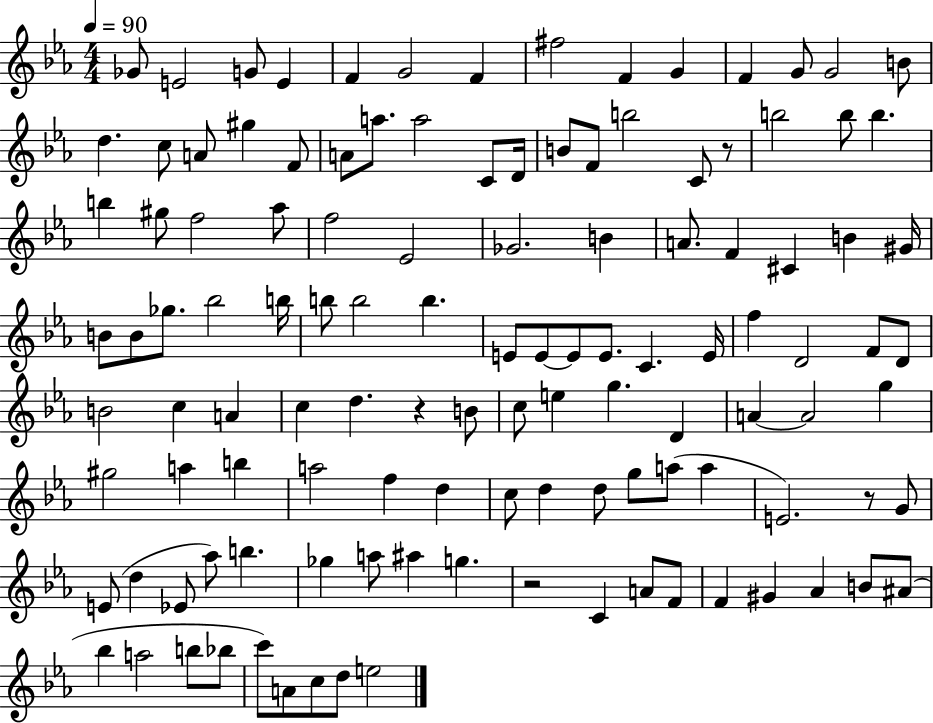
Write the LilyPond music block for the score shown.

{
  \clef treble
  \numericTimeSignature
  \time 4/4
  \key ees \major
  \tempo 4 = 90
  ges'8 e'2 g'8 e'4 | f'4 g'2 f'4 | fis''2 f'4 g'4 | f'4 g'8 g'2 b'8 | \break d''4. c''8 a'8 gis''4 f'8 | a'8 a''8. a''2 c'8 d'16 | b'8 f'8 b''2 c'8 r8 | b''2 b''8 b''4. | \break b''4 gis''8 f''2 aes''8 | f''2 ees'2 | ges'2. b'4 | a'8. f'4 cis'4 b'4 gis'16 | \break b'8 b'8 ges''8. bes''2 b''16 | b''8 b''2 b''4. | e'8 e'8~ e'8 e'8. c'4. e'16 | f''4 d'2 f'8 d'8 | \break b'2 c''4 a'4 | c''4 d''4. r4 b'8 | c''8 e''4 g''4. d'4 | a'4~ a'2 g''4 | \break gis''2 a''4 b''4 | a''2 f''4 d''4 | c''8 d''4 d''8 g''8 a''8( a''4 | e'2.) r8 g'8 | \break e'8( d''4 ees'8 aes''8) b''4. | ges''4 a''8 ais''4 g''4. | r2 c'4 a'8 f'8 | f'4 gis'4 aes'4 b'8 ais'8( | \break bes''4 a''2 b''8 bes''8 | c'''8) a'8 c''8 d''8 e''2 | \bar "|."
}